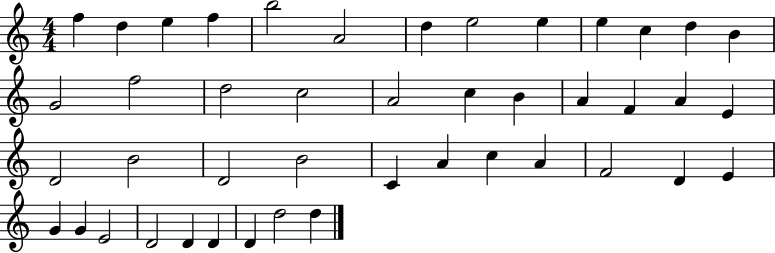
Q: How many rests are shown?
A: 0